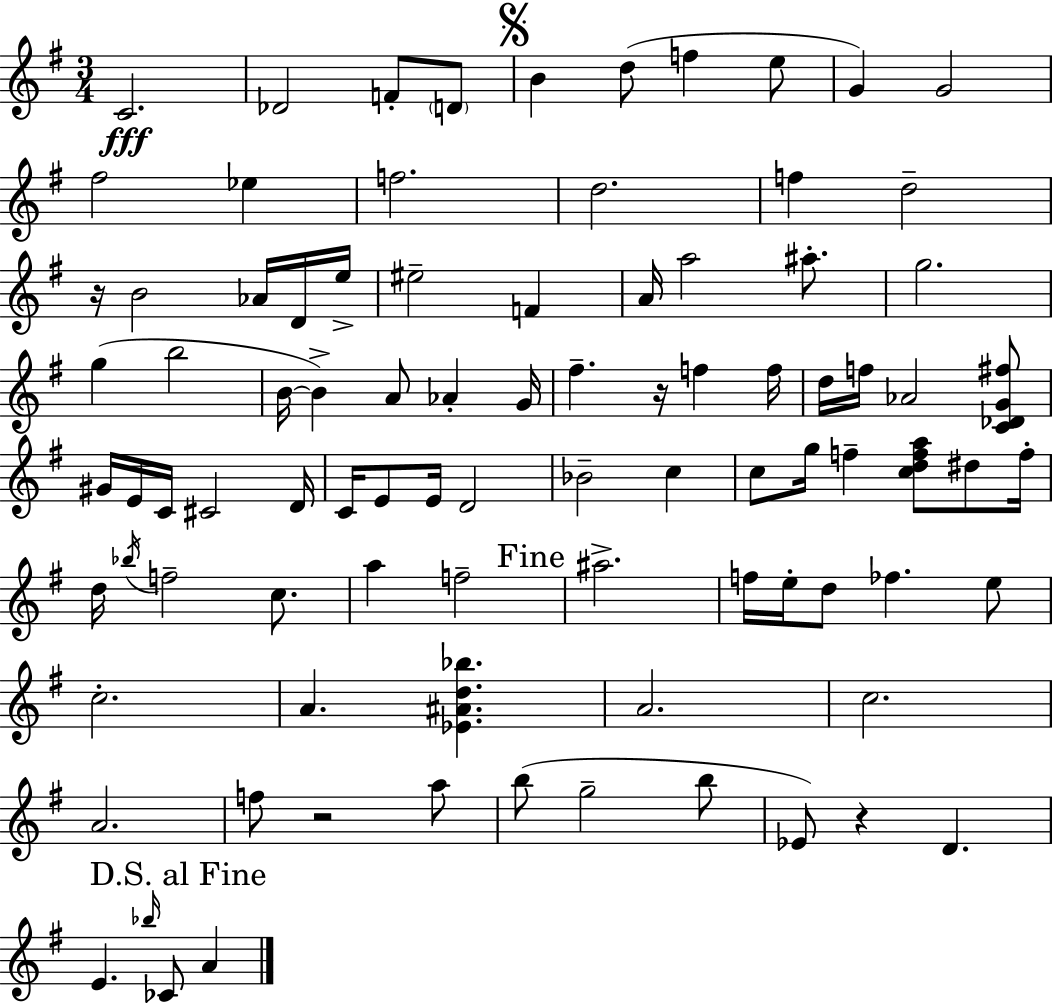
{
  \clef treble
  \numericTimeSignature
  \time 3/4
  \key e \minor
  c'2.\fff | des'2 f'8-. \parenthesize d'8 | \mark \markup { \musicglyph "scripts.segno" } b'4 d''8( f''4 e''8 | g'4) g'2 | \break fis''2 ees''4 | f''2. | d''2. | f''4 d''2-- | \break r16 b'2 aes'16 d'16 e''16-> | eis''2-- f'4 | a'16 a''2 ais''8.-. | g''2. | \break g''4( b''2 | b'16~ b'4->) a'8 aes'4-. g'16 | fis''4.-- r16 f''4 f''16 | d''16 f''16 aes'2 <c' des' g' fis''>8 | \break gis'16 e'16 c'16 cis'2 d'16 | c'16 e'8 e'16 d'2 | bes'2-- c''4 | c''8 g''16 f''4-- <c'' d'' f'' a''>8 dis''8 f''16-. | \break d''16 \acciaccatura { bes''16 } f''2-- c''8. | a''4 f''2-- | \once \override Score.RehearsalMark.break-visibility = #begin-of-line-invisible \once \override Score.RehearsalMark.self-alignment-X = #RIGHT \mark "Fine" ais''2.-> | f''16 e''16-. d''8 fes''4. e''8 | \break c''2.-. | a'4. <ees' ais' d'' bes''>4. | a'2. | c''2. | \break a'2. | f''8 r2 a''8 | b''8( g''2-- b''8 | ees'8) r4 d'4. | \break e'4. \grace { bes''16 } ces'8 a'4 | \once \override Score.RehearsalMark.break-visibility = #begin-of-line-invisible \once \override Score.RehearsalMark.self-alignment-X = #RIGHT \mark "D.S. al Fine" \bar "|."
}